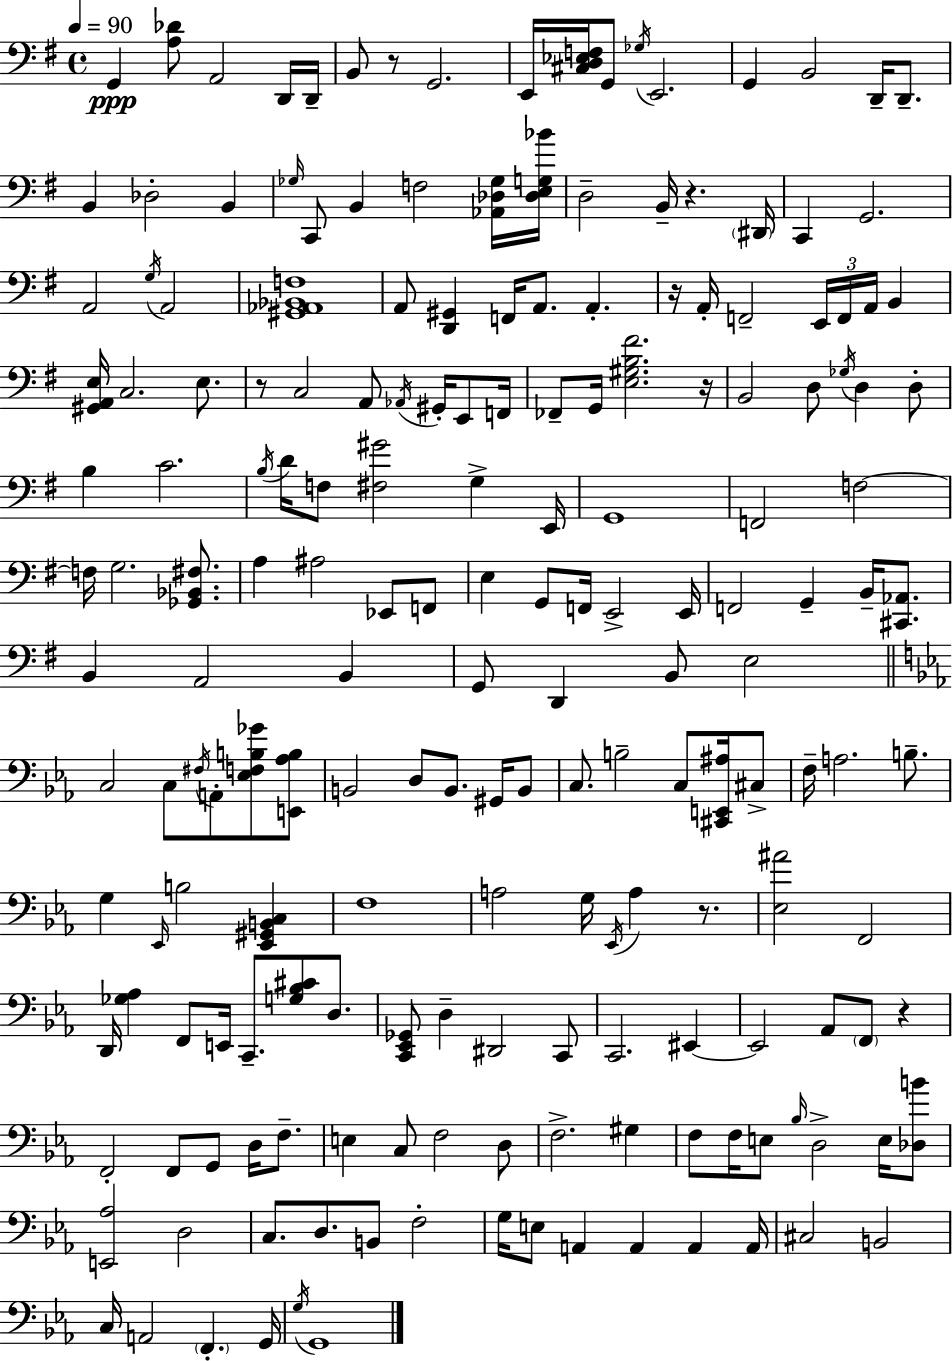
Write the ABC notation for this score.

X:1
T:
M:C
L:1/8
Q:1/4=90
K:Em clef=bass
!ppp!G,,2 [A,_D] A,,4 =D,,/2 !tenuto!=D,,/2 | B,, z G,,6 | E,,/2 [^C,D,_E,=F,]/2 G,, {/_G,/2} =E,,6 | G,,2 B,,4 !tenuto!D,,/2 !tenuto!D,,3/2 |
B,,2 ._D,4 B,,2 | {_G,/2} C,, B,,2 =F,4 [_A,,_D,_G,]/2 [_D,E,=G,_B]/2 | !tenuto!D,4 !tenuto!B,,/2 z3 ^D,,/2 | C,,2 G,,6 |
A,,4 {/G,/2} A,,4 | [^G,,_A,,_B,,=F,]8 | A,, [D,,^G,,]2 =F,,/2 A,,3/2 .A,,3 | z/2 .A,,/2 !tenuto!=F,,4 (3E,,/2 =F,,/2 A,,/2 B,,2 |
[^G,,A,,E,]/2 C,6 E,3/2 | z C,4 A,, {/_A,,/2} .^G,,/2 E,, =F,,/2 | !tenuto!_F,, G,,/2 [E,^G,B,^F]6 z/2 | B,,4 D, {/_G,/2} D,2 .D, |
B,2 C6 | {/B,/2} D/2 =F, [^F,^G]4 !accent!=G,2 E,,/2 | G,,8 | =F,,4 =F,4- |
=F,/2 G,6 [_G,,_B,,^F,]3/2 | A,2 ^A,4 _E,, =F,, | E,2 G,, =F,,/2 !accent!E,,4 E,,/2 | =F,,4 !tenuto!G,,2 !tenuto!B,,/2 [^C,,_A,,]3/2 |
B,,2 A,,4 B,,2 | G,, D,,2 B,, E,4 ||
K:Eb clef=bass
C,4 C, {/^F,/2} .=A,, [E,=F,=B,_G] [=E,,_A,=B,] | =B,,4 D, =B,,3/2 ^G,,/2 =B,, | C,3/2 !tenuto!=B,4 C, [^C,,=E,,^A,]/2 !accent!^C, | !tenuto!F,/2 =A,6 !tenuto!=B,3/2 |
G,2 {E,,/2} =B,4 [E,,^G,,=B,,C,]2 | F,8 | =A,4 G,/2 {/E,,/2} =A,2 z3/2 | [E,^A]4 F,,4 |
D,,/2 [_G,A,]2 F,, =E,,/2 !tenuto!C,,3/2 [=G,B,^C] D,3/2 | [C,,E,,_G,,] !tenuto!D,2 ^D,,4 C,, | C,,6 ^E,,2- | ^E,,4 A,, F,, z2 |
.F,,4 F,, G,, D,/2 !tenuto!F,3/2 | =E,2 C, F,4 D, | !accent!F,6 ^G,2 | F, F,/2 =E, {B,/2} !accent!D,4 =E,/2 [_D,=B] |
[=E,,A,]4 D,4 | C,3/2 D,3/2 =B,, .F,4 | G,/2 =E, =A,,2 =A,,2 =A,,2 =A,,/2 | ^C,4 =B,,4 |
C,/2 =A,,4 .F,,3 G,,/2 | {/G,/2} G,,8 |]